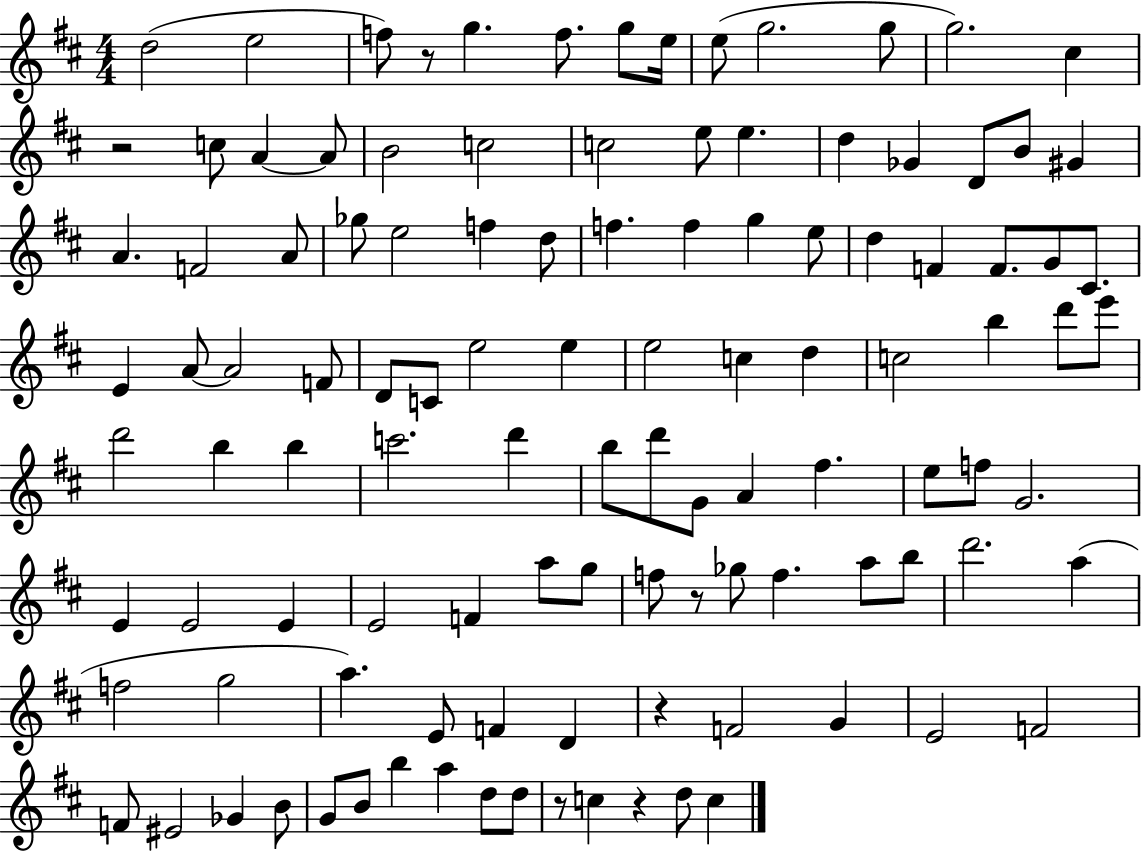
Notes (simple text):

D5/h E5/h F5/e R/e G5/q. F5/e. G5/e E5/s E5/e G5/h. G5/e G5/h. C#5/q R/h C5/e A4/q A4/e B4/h C5/h C5/h E5/e E5/q. D5/q Gb4/q D4/e B4/e G#4/q A4/q. F4/h A4/e Gb5/e E5/h F5/q D5/e F5/q. F5/q G5/q E5/e D5/q F4/q F4/e. G4/e C#4/e. E4/q A4/e A4/h F4/e D4/e C4/e E5/h E5/q E5/h C5/q D5/q C5/h B5/q D6/e E6/e D6/h B5/q B5/q C6/h. D6/q B5/e D6/e G4/e A4/q F#5/q. E5/e F5/e G4/h. E4/q E4/h E4/q E4/h F4/q A5/e G5/e F5/e R/e Gb5/e F5/q. A5/e B5/e D6/h. A5/q F5/h G5/h A5/q. E4/e F4/q D4/q R/q F4/h G4/q E4/h F4/h F4/e E#4/h Gb4/q B4/e G4/e B4/e B5/q A5/q D5/e D5/e R/e C5/q R/q D5/e C5/q